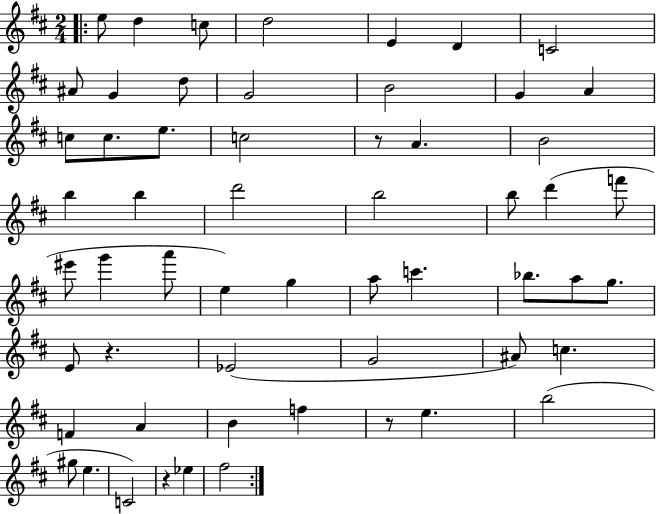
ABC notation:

X:1
T:
M:2/4
L:1/8
K:D
|: e d2 =c | d4 | E2 D2 | =C4 |
^A G2 d | G4 | B4 | G2 A2 |
=c =c3/2 e3/2 | =c4 | z A3 | B4 |
b2 b2 | d'4 | b4 | b (d'2 =f' |
^e' g'2 a' | e2) g2 | a =c'3 | _b3/2 a g3/2 |
E z3 | (_E4 | G4 | ^A) =c3 |
=F2 A2 | B2 =f2 | z e3 | (b4 |
^g e3 | =C4) | z2 _e2 | f4 :|